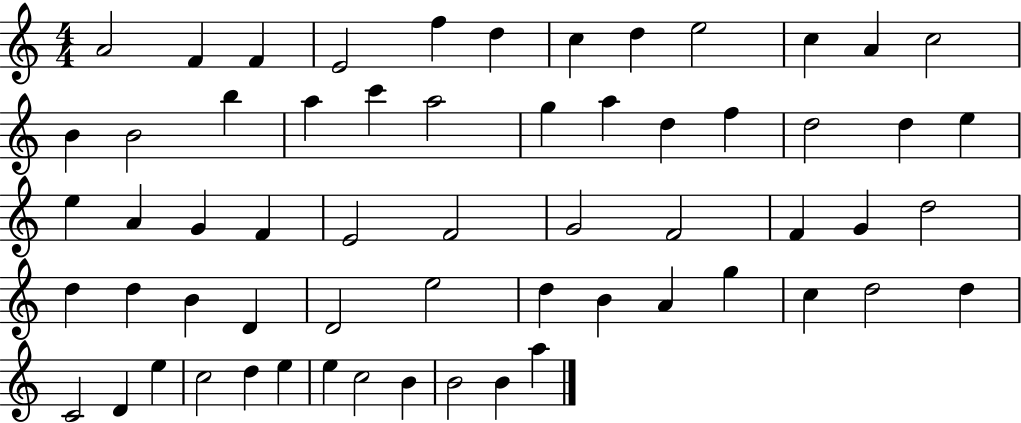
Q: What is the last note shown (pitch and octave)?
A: A5